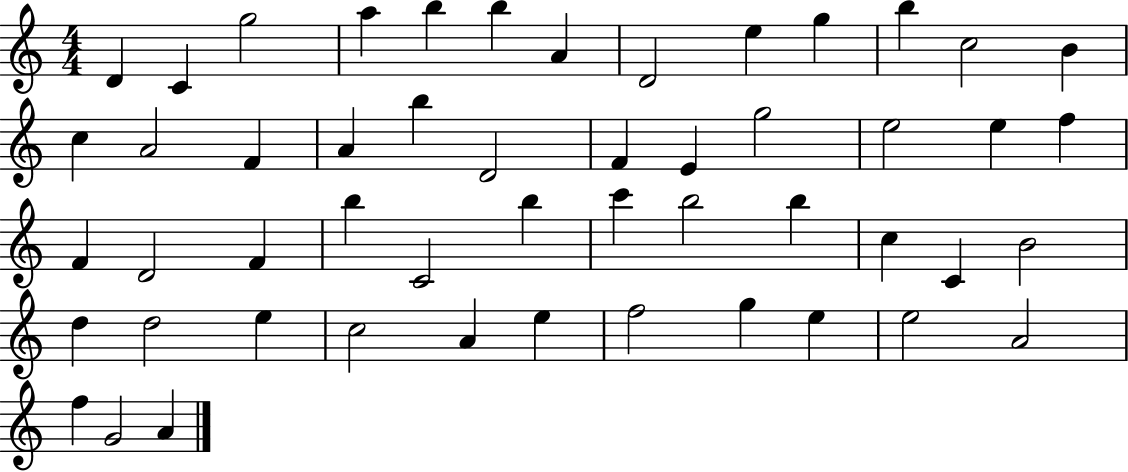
X:1
T:
M:4/4
L:1/8
K:C
D2 C2 g4 | a2 b2 b2 A2 | D4 e2 g2 | b2 c4 B2 |
c2 A4 F2 | A2 b2 D4 | F2 E2 g4 | e4 e2 f2 |
F2 D4 F2 | b2 C4 b2 | c'2 b4 b2 | c2 C2 B4 |
d2 d4 e2 | c4 A2 e2 | f4 g2 e2 | e4 A4 |
f2 G4 A2 |]